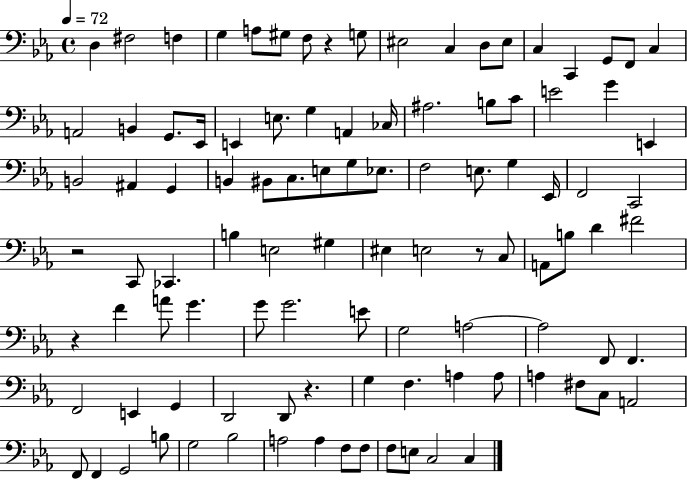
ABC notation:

X:1
T:
M:C
L:1/8
Q:1/4=72
K:Eb clef=bass
D,2 ^F,4 =F,2 | G,2 =A, ^G, F, z2 =G, | ^E,4 C,2 D, ^E, | C,2 C,,2 G,, F,, C,2 |
=A,,4 =B,,2 G,,3/2 E,,/2 | =E,,2 =E,3/2 G,2 =A,,2 _C,/2 | ^A,6 =B, C | =E4 G2 =E,,2 |
=B,,4 ^A,,2 G,,2 | =B,,2 ^B,, C,3/2 =E, G, _E,3/2 | F,4 =E,3/2 G,2 _E,,/2 | F,,4 C,,4 |
z4 C,, _C,,3 | =B,2 =E,4 ^G,2 | ^E,2 =E,4 z C, | =A,, =B, D2 ^F4 |
z2 F2 =A G3 | G G6 =E | G,4 =A,4- | =A,4 F,, F,,3 |
F,,4 =E,,2 G,,2 | D,,4 D,, z3 | G,2 F,3 =A,2 =A, | =A,2 ^F, C, =A,,4 |
F,, F,,2 G,,4 =B, | G,4 B,4 | =A,4 =A,2 F, F, | F, =E, C,4 C,2 |]